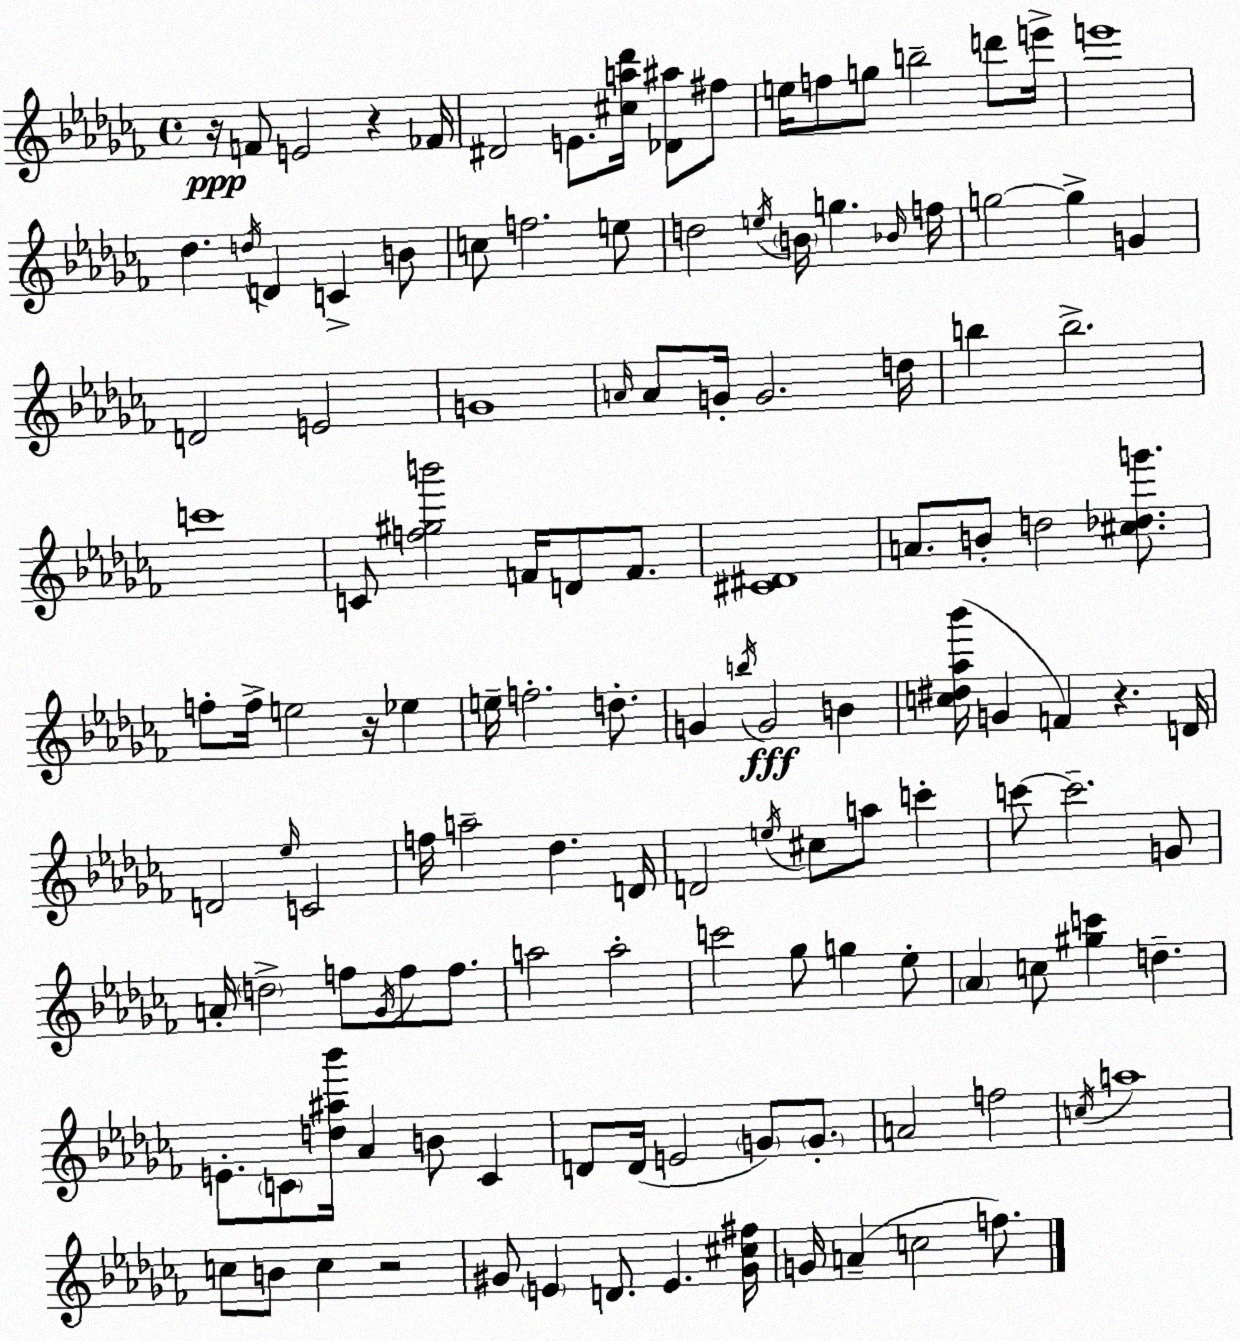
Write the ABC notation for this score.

X:1
T:
M:C
L:1/8
K:Abm
!ppp!z/2 =F =E4 z2 _F/2 | ^D4 =E3/2 [^c=a_d']/2 [_D^a] ^f | =e/2 =f =g !tenuto!=b4 =d' !accent!=e'/2 | =e'8 |
d3 {/=d/2} =D2 !accent!=C2 =B | =c =f6 =e | =d4 {/=e/2} =B/2 =g3 {_B/2} =f/2 | =g4- !accent!=g2 =G2 |
=D4 =E4 | =G8 | {=A/2} =A .=G/2 =G6 =d/2 | =b2 !accent!=b6 |
=c'8 | =C [=f^g=b']4 =F/2 =D =F3/2 | [^C^D]8 | =A3/2 .=B =d4 [^c_d=g']3/2 |
.=f !accent!=f/2 =e4 z/2 _e2 | !tenuto!=e/2 .=f6 .=d3/2 | =G2 {/=b/2} !fff!=G4 =B2 | ([=c^dab']/2 =G2 =F2) z3 =D/2 |
=D4 {e/2} =C4 | =f/2 !tenuto!=a4 d3 =D/2 | =D4 {/=e/2} ^c =a .=c'2 | =c'- !tenuto!=c'6 =G |
.=A/2 !accent!=d4 =f {/G/2} =f =f3/2 | =a4 .=a4 | =c'4 g =g2 .e | A2 =c [^g=c']2 !tenuto!=d3 |
.=E3/2 =C [=d^ab']/2 _A2 =B =C2 | =D (=D/2 =E4 =G) .=G3/2 | =A4 =f4 | {/=c/2} =a8 |
=c =B =c2 z4 | ^G =E2 =D3/2 =E3 [^G^c^f]/2 | =G/2 (!tenuto!=A2 =c4 =f3/2) |]